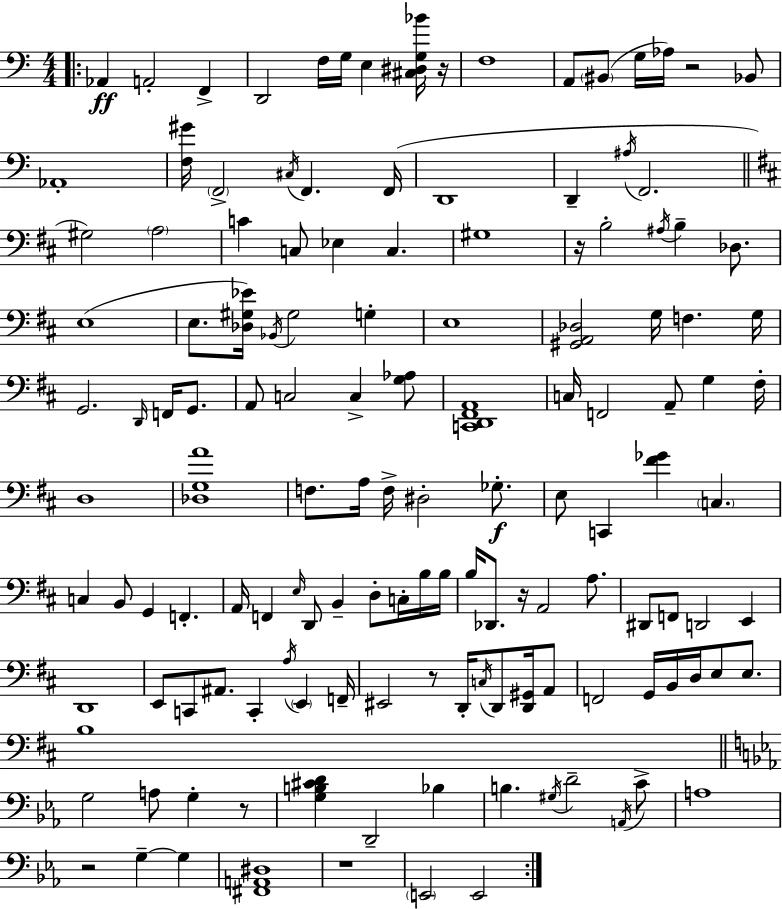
Ab2/q A2/h F2/q D2/h F3/s G3/s E3/q [C#3,D#3,G3,Bb4]/s R/s F3/w A2/e B#2/e G3/s Ab3/s R/h Bb2/e Ab2/w [F3,G#4]/s F2/h {C#3/s} F2/q. F2/s D2/w D2/q {A#3/s} F2/h. G#3/h A3/h C4/q C3/e Eb3/q C3/q. G#3/w R/s B3/h {A#3/s} B3/q Db3/e. E3/w E3/e. [Db3,G#3,Eb4]/s {Bb2/s} G#3/h G3/q E3/w [G#2,A2,Db3]/h G3/s F3/q. G3/s G2/h. {D2/s} F2/s G2/e. A2/e C3/h C3/q [G3,Ab3]/e [C2,D2,F#2,A2]/w C3/s F2/h A2/e G3/q F#3/s D3/w [Db3,G3,A4]/w F3/e. A3/s F3/s D#3/h Gb3/e. E3/e C2/q [F#4,Gb4]/q C3/q. C3/q B2/e G2/q F2/q. A2/s F2/q {E3/s} D2/e B2/q D3/e C3/s B3/s B3/s B3/s Db2/e. R/s A2/h A3/e. D#2/e F2/e D2/h E2/q D2/w E2/e C2/e A#2/e. C2/q {A3/s} E2/q F2/s E#2/h R/e D2/s {C3/s} D2/e [D2,G#2]/s A2/e F2/h G2/s B2/s D3/s E3/e E3/e. B3/w G3/h A3/e G3/q R/e [G3,B3,C#4,D4]/q D2/h Bb3/q B3/q. {G#3/s} D4/h {A2/s} C4/e A3/w R/h G3/q G3/q [F#2,A2,D#3]/w R/w E2/h E2/h